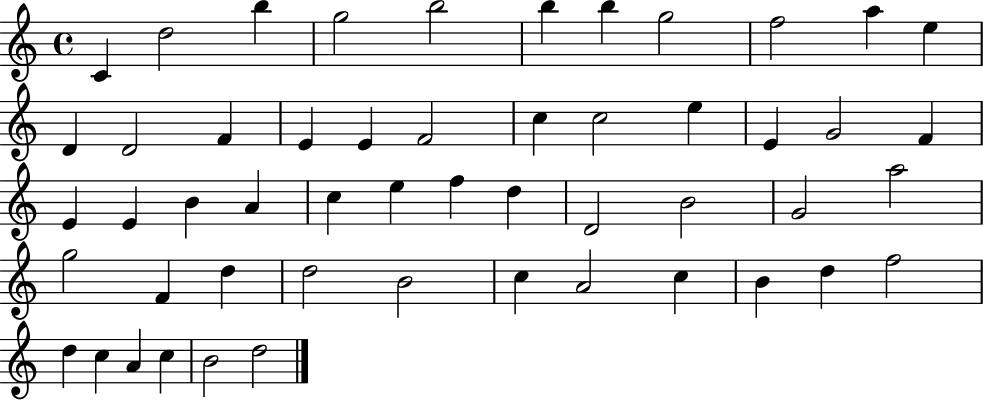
{
  \clef treble
  \time 4/4
  \defaultTimeSignature
  \key c \major
  c'4 d''2 b''4 | g''2 b''2 | b''4 b''4 g''2 | f''2 a''4 e''4 | \break d'4 d'2 f'4 | e'4 e'4 f'2 | c''4 c''2 e''4 | e'4 g'2 f'4 | \break e'4 e'4 b'4 a'4 | c''4 e''4 f''4 d''4 | d'2 b'2 | g'2 a''2 | \break g''2 f'4 d''4 | d''2 b'2 | c''4 a'2 c''4 | b'4 d''4 f''2 | \break d''4 c''4 a'4 c''4 | b'2 d''2 | \bar "|."
}